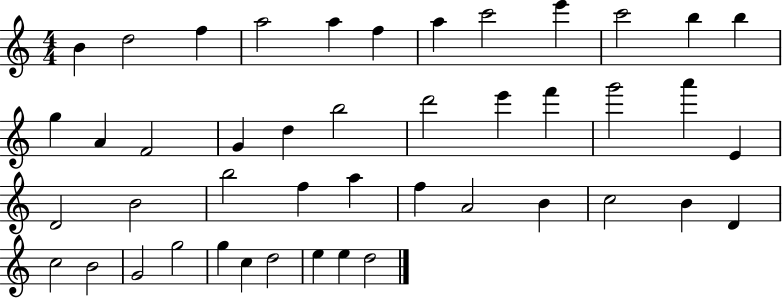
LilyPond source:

{
  \clef treble
  \numericTimeSignature
  \time 4/4
  \key c \major
  b'4 d''2 f''4 | a''2 a''4 f''4 | a''4 c'''2 e'''4 | c'''2 b''4 b''4 | \break g''4 a'4 f'2 | g'4 d''4 b''2 | d'''2 e'''4 f'''4 | g'''2 a'''4 e'4 | \break d'2 b'2 | b''2 f''4 a''4 | f''4 a'2 b'4 | c''2 b'4 d'4 | \break c''2 b'2 | g'2 g''2 | g''4 c''4 d''2 | e''4 e''4 d''2 | \break \bar "|."
}